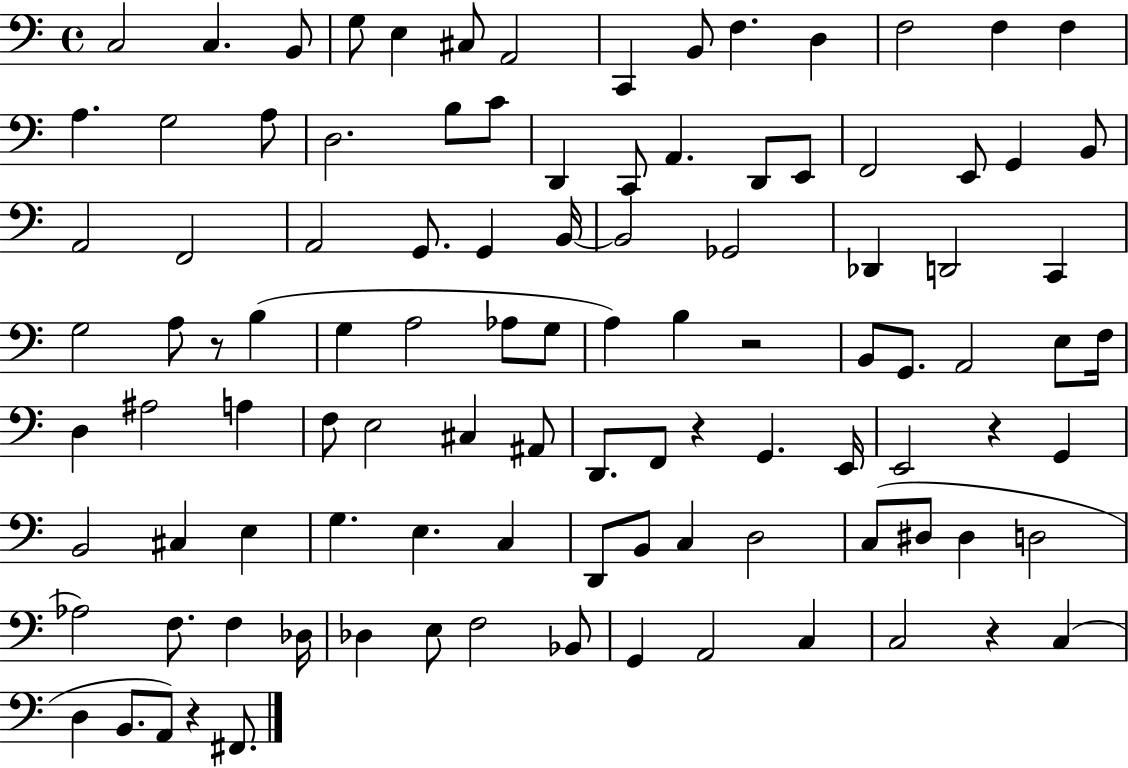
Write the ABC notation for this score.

X:1
T:
M:C
L:1/8
K:C clef=bass
C,4 C,3 B,, | G, E,2 ^C, A,,4 | C,,2 B,, F,3 D,2 | F,4 F,2 F,2 |
A,3 G,4 A, | D,6 B, C | D,,2 C,, A,,3 D,, E,, | F,,4 E,, G,,2 B,, |
A,,4 F,,4 | A,,4 G,,3/2 G,,2 B,,/2- | B,,4 _G,,4 | _D,,2 =D,,4 C,,2 |
G,4 A, z (B,2 | G,2 A,4 _A, G, | A,2) B,2 z4 | B,, G,,3/2 A,,4 E, F,/2 |
D,2 ^A,4 =A,2 | F, E,4 ^C,2 ^A,, | D,,3/2 F,, z2 G,,3 E,,/2 | E,,4 z2 G,,2 |
B,,4 ^C,2 E,2 | G,3 E,3 C,2 | D,, B,, C,2 D,4 | (C, ^D, ^D,2 =D,4 |
_A,4) F,3/2 F,2 _D,/2 | _D,2 E, F,4 _B,, | G,,2 A,,4 C,2 | C,4 z2 (C,2 |
D,2 B,,3/2 A,,) z2 ^F,,3/2 |]